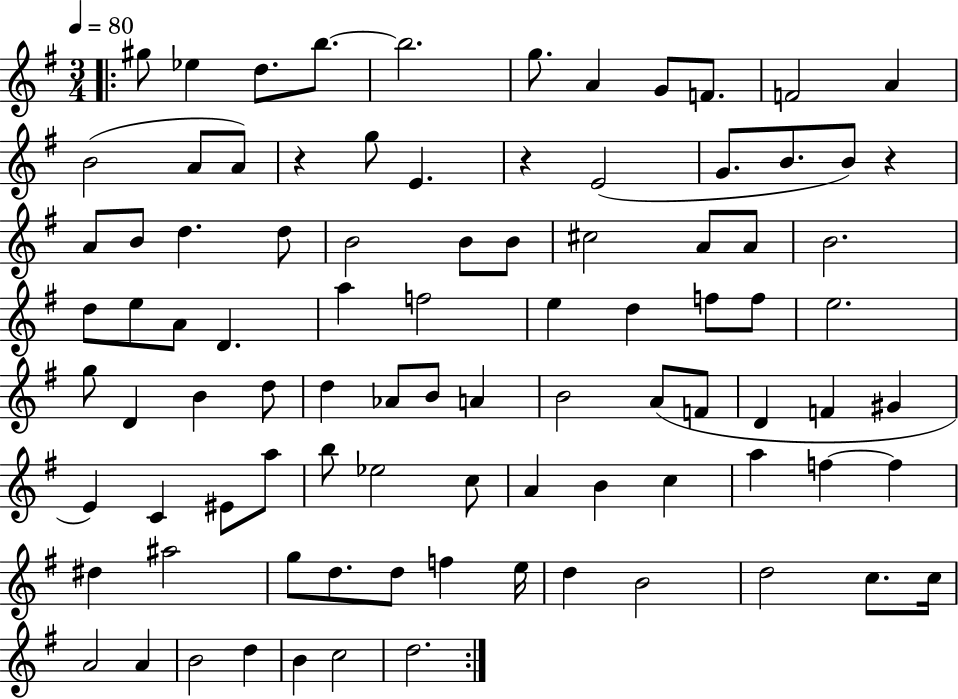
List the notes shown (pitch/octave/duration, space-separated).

G#5/e Eb5/q D5/e. B5/e. B5/h. G5/e. A4/q G4/e F4/e. F4/h A4/q B4/h A4/e A4/e R/q G5/e E4/q. R/q E4/h G4/e. B4/e. B4/e R/q A4/e B4/e D5/q. D5/e B4/h B4/e B4/e C#5/h A4/e A4/e B4/h. D5/e E5/e A4/e D4/q. A5/q F5/h E5/q D5/q F5/e F5/e E5/h. G5/e D4/q B4/q D5/e D5/q Ab4/e B4/e A4/q B4/h A4/e F4/e D4/q F4/q G#4/q E4/q C4/q E#4/e A5/e B5/e Eb5/h C5/e A4/q B4/q C5/q A5/q F5/q F5/q D#5/q A#5/h G5/e D5/e. D5/e F5/q E5/s D5/q B4/h D5/h C5/e. C5/s A4/h A4/q B4/h D5/q B4/q C5/h D5/h.